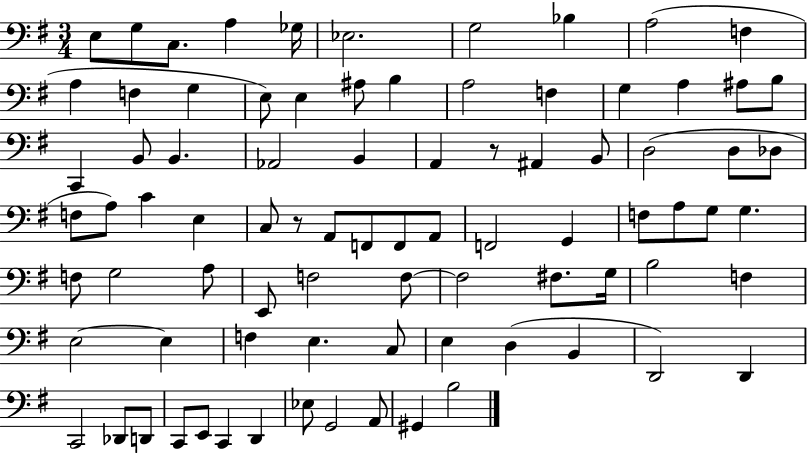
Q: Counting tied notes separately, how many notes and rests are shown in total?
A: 84